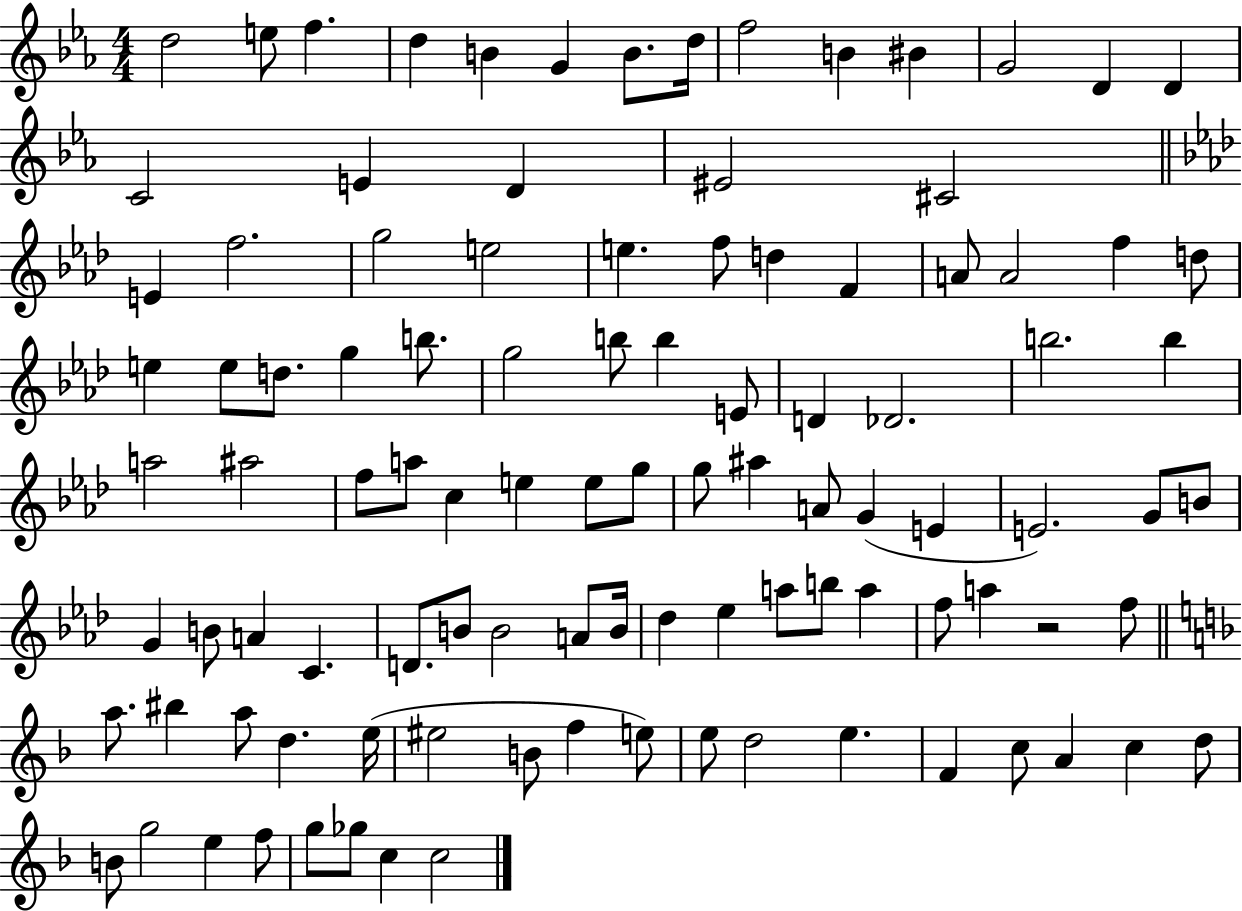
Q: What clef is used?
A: treble